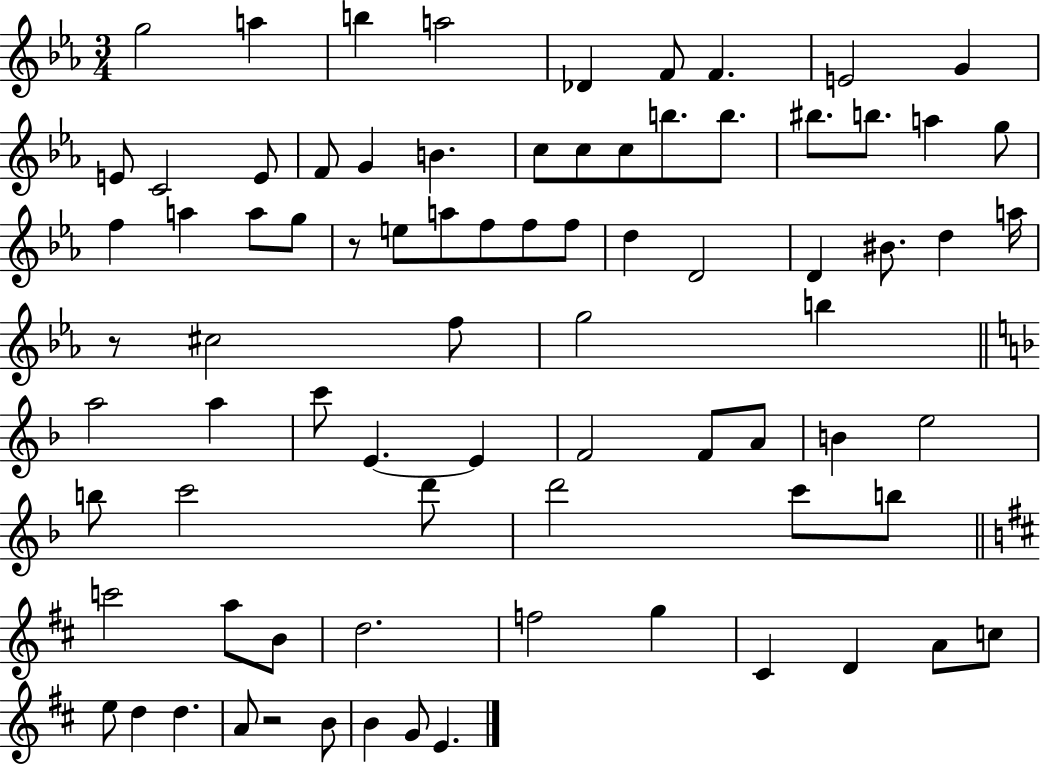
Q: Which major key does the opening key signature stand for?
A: Eb major